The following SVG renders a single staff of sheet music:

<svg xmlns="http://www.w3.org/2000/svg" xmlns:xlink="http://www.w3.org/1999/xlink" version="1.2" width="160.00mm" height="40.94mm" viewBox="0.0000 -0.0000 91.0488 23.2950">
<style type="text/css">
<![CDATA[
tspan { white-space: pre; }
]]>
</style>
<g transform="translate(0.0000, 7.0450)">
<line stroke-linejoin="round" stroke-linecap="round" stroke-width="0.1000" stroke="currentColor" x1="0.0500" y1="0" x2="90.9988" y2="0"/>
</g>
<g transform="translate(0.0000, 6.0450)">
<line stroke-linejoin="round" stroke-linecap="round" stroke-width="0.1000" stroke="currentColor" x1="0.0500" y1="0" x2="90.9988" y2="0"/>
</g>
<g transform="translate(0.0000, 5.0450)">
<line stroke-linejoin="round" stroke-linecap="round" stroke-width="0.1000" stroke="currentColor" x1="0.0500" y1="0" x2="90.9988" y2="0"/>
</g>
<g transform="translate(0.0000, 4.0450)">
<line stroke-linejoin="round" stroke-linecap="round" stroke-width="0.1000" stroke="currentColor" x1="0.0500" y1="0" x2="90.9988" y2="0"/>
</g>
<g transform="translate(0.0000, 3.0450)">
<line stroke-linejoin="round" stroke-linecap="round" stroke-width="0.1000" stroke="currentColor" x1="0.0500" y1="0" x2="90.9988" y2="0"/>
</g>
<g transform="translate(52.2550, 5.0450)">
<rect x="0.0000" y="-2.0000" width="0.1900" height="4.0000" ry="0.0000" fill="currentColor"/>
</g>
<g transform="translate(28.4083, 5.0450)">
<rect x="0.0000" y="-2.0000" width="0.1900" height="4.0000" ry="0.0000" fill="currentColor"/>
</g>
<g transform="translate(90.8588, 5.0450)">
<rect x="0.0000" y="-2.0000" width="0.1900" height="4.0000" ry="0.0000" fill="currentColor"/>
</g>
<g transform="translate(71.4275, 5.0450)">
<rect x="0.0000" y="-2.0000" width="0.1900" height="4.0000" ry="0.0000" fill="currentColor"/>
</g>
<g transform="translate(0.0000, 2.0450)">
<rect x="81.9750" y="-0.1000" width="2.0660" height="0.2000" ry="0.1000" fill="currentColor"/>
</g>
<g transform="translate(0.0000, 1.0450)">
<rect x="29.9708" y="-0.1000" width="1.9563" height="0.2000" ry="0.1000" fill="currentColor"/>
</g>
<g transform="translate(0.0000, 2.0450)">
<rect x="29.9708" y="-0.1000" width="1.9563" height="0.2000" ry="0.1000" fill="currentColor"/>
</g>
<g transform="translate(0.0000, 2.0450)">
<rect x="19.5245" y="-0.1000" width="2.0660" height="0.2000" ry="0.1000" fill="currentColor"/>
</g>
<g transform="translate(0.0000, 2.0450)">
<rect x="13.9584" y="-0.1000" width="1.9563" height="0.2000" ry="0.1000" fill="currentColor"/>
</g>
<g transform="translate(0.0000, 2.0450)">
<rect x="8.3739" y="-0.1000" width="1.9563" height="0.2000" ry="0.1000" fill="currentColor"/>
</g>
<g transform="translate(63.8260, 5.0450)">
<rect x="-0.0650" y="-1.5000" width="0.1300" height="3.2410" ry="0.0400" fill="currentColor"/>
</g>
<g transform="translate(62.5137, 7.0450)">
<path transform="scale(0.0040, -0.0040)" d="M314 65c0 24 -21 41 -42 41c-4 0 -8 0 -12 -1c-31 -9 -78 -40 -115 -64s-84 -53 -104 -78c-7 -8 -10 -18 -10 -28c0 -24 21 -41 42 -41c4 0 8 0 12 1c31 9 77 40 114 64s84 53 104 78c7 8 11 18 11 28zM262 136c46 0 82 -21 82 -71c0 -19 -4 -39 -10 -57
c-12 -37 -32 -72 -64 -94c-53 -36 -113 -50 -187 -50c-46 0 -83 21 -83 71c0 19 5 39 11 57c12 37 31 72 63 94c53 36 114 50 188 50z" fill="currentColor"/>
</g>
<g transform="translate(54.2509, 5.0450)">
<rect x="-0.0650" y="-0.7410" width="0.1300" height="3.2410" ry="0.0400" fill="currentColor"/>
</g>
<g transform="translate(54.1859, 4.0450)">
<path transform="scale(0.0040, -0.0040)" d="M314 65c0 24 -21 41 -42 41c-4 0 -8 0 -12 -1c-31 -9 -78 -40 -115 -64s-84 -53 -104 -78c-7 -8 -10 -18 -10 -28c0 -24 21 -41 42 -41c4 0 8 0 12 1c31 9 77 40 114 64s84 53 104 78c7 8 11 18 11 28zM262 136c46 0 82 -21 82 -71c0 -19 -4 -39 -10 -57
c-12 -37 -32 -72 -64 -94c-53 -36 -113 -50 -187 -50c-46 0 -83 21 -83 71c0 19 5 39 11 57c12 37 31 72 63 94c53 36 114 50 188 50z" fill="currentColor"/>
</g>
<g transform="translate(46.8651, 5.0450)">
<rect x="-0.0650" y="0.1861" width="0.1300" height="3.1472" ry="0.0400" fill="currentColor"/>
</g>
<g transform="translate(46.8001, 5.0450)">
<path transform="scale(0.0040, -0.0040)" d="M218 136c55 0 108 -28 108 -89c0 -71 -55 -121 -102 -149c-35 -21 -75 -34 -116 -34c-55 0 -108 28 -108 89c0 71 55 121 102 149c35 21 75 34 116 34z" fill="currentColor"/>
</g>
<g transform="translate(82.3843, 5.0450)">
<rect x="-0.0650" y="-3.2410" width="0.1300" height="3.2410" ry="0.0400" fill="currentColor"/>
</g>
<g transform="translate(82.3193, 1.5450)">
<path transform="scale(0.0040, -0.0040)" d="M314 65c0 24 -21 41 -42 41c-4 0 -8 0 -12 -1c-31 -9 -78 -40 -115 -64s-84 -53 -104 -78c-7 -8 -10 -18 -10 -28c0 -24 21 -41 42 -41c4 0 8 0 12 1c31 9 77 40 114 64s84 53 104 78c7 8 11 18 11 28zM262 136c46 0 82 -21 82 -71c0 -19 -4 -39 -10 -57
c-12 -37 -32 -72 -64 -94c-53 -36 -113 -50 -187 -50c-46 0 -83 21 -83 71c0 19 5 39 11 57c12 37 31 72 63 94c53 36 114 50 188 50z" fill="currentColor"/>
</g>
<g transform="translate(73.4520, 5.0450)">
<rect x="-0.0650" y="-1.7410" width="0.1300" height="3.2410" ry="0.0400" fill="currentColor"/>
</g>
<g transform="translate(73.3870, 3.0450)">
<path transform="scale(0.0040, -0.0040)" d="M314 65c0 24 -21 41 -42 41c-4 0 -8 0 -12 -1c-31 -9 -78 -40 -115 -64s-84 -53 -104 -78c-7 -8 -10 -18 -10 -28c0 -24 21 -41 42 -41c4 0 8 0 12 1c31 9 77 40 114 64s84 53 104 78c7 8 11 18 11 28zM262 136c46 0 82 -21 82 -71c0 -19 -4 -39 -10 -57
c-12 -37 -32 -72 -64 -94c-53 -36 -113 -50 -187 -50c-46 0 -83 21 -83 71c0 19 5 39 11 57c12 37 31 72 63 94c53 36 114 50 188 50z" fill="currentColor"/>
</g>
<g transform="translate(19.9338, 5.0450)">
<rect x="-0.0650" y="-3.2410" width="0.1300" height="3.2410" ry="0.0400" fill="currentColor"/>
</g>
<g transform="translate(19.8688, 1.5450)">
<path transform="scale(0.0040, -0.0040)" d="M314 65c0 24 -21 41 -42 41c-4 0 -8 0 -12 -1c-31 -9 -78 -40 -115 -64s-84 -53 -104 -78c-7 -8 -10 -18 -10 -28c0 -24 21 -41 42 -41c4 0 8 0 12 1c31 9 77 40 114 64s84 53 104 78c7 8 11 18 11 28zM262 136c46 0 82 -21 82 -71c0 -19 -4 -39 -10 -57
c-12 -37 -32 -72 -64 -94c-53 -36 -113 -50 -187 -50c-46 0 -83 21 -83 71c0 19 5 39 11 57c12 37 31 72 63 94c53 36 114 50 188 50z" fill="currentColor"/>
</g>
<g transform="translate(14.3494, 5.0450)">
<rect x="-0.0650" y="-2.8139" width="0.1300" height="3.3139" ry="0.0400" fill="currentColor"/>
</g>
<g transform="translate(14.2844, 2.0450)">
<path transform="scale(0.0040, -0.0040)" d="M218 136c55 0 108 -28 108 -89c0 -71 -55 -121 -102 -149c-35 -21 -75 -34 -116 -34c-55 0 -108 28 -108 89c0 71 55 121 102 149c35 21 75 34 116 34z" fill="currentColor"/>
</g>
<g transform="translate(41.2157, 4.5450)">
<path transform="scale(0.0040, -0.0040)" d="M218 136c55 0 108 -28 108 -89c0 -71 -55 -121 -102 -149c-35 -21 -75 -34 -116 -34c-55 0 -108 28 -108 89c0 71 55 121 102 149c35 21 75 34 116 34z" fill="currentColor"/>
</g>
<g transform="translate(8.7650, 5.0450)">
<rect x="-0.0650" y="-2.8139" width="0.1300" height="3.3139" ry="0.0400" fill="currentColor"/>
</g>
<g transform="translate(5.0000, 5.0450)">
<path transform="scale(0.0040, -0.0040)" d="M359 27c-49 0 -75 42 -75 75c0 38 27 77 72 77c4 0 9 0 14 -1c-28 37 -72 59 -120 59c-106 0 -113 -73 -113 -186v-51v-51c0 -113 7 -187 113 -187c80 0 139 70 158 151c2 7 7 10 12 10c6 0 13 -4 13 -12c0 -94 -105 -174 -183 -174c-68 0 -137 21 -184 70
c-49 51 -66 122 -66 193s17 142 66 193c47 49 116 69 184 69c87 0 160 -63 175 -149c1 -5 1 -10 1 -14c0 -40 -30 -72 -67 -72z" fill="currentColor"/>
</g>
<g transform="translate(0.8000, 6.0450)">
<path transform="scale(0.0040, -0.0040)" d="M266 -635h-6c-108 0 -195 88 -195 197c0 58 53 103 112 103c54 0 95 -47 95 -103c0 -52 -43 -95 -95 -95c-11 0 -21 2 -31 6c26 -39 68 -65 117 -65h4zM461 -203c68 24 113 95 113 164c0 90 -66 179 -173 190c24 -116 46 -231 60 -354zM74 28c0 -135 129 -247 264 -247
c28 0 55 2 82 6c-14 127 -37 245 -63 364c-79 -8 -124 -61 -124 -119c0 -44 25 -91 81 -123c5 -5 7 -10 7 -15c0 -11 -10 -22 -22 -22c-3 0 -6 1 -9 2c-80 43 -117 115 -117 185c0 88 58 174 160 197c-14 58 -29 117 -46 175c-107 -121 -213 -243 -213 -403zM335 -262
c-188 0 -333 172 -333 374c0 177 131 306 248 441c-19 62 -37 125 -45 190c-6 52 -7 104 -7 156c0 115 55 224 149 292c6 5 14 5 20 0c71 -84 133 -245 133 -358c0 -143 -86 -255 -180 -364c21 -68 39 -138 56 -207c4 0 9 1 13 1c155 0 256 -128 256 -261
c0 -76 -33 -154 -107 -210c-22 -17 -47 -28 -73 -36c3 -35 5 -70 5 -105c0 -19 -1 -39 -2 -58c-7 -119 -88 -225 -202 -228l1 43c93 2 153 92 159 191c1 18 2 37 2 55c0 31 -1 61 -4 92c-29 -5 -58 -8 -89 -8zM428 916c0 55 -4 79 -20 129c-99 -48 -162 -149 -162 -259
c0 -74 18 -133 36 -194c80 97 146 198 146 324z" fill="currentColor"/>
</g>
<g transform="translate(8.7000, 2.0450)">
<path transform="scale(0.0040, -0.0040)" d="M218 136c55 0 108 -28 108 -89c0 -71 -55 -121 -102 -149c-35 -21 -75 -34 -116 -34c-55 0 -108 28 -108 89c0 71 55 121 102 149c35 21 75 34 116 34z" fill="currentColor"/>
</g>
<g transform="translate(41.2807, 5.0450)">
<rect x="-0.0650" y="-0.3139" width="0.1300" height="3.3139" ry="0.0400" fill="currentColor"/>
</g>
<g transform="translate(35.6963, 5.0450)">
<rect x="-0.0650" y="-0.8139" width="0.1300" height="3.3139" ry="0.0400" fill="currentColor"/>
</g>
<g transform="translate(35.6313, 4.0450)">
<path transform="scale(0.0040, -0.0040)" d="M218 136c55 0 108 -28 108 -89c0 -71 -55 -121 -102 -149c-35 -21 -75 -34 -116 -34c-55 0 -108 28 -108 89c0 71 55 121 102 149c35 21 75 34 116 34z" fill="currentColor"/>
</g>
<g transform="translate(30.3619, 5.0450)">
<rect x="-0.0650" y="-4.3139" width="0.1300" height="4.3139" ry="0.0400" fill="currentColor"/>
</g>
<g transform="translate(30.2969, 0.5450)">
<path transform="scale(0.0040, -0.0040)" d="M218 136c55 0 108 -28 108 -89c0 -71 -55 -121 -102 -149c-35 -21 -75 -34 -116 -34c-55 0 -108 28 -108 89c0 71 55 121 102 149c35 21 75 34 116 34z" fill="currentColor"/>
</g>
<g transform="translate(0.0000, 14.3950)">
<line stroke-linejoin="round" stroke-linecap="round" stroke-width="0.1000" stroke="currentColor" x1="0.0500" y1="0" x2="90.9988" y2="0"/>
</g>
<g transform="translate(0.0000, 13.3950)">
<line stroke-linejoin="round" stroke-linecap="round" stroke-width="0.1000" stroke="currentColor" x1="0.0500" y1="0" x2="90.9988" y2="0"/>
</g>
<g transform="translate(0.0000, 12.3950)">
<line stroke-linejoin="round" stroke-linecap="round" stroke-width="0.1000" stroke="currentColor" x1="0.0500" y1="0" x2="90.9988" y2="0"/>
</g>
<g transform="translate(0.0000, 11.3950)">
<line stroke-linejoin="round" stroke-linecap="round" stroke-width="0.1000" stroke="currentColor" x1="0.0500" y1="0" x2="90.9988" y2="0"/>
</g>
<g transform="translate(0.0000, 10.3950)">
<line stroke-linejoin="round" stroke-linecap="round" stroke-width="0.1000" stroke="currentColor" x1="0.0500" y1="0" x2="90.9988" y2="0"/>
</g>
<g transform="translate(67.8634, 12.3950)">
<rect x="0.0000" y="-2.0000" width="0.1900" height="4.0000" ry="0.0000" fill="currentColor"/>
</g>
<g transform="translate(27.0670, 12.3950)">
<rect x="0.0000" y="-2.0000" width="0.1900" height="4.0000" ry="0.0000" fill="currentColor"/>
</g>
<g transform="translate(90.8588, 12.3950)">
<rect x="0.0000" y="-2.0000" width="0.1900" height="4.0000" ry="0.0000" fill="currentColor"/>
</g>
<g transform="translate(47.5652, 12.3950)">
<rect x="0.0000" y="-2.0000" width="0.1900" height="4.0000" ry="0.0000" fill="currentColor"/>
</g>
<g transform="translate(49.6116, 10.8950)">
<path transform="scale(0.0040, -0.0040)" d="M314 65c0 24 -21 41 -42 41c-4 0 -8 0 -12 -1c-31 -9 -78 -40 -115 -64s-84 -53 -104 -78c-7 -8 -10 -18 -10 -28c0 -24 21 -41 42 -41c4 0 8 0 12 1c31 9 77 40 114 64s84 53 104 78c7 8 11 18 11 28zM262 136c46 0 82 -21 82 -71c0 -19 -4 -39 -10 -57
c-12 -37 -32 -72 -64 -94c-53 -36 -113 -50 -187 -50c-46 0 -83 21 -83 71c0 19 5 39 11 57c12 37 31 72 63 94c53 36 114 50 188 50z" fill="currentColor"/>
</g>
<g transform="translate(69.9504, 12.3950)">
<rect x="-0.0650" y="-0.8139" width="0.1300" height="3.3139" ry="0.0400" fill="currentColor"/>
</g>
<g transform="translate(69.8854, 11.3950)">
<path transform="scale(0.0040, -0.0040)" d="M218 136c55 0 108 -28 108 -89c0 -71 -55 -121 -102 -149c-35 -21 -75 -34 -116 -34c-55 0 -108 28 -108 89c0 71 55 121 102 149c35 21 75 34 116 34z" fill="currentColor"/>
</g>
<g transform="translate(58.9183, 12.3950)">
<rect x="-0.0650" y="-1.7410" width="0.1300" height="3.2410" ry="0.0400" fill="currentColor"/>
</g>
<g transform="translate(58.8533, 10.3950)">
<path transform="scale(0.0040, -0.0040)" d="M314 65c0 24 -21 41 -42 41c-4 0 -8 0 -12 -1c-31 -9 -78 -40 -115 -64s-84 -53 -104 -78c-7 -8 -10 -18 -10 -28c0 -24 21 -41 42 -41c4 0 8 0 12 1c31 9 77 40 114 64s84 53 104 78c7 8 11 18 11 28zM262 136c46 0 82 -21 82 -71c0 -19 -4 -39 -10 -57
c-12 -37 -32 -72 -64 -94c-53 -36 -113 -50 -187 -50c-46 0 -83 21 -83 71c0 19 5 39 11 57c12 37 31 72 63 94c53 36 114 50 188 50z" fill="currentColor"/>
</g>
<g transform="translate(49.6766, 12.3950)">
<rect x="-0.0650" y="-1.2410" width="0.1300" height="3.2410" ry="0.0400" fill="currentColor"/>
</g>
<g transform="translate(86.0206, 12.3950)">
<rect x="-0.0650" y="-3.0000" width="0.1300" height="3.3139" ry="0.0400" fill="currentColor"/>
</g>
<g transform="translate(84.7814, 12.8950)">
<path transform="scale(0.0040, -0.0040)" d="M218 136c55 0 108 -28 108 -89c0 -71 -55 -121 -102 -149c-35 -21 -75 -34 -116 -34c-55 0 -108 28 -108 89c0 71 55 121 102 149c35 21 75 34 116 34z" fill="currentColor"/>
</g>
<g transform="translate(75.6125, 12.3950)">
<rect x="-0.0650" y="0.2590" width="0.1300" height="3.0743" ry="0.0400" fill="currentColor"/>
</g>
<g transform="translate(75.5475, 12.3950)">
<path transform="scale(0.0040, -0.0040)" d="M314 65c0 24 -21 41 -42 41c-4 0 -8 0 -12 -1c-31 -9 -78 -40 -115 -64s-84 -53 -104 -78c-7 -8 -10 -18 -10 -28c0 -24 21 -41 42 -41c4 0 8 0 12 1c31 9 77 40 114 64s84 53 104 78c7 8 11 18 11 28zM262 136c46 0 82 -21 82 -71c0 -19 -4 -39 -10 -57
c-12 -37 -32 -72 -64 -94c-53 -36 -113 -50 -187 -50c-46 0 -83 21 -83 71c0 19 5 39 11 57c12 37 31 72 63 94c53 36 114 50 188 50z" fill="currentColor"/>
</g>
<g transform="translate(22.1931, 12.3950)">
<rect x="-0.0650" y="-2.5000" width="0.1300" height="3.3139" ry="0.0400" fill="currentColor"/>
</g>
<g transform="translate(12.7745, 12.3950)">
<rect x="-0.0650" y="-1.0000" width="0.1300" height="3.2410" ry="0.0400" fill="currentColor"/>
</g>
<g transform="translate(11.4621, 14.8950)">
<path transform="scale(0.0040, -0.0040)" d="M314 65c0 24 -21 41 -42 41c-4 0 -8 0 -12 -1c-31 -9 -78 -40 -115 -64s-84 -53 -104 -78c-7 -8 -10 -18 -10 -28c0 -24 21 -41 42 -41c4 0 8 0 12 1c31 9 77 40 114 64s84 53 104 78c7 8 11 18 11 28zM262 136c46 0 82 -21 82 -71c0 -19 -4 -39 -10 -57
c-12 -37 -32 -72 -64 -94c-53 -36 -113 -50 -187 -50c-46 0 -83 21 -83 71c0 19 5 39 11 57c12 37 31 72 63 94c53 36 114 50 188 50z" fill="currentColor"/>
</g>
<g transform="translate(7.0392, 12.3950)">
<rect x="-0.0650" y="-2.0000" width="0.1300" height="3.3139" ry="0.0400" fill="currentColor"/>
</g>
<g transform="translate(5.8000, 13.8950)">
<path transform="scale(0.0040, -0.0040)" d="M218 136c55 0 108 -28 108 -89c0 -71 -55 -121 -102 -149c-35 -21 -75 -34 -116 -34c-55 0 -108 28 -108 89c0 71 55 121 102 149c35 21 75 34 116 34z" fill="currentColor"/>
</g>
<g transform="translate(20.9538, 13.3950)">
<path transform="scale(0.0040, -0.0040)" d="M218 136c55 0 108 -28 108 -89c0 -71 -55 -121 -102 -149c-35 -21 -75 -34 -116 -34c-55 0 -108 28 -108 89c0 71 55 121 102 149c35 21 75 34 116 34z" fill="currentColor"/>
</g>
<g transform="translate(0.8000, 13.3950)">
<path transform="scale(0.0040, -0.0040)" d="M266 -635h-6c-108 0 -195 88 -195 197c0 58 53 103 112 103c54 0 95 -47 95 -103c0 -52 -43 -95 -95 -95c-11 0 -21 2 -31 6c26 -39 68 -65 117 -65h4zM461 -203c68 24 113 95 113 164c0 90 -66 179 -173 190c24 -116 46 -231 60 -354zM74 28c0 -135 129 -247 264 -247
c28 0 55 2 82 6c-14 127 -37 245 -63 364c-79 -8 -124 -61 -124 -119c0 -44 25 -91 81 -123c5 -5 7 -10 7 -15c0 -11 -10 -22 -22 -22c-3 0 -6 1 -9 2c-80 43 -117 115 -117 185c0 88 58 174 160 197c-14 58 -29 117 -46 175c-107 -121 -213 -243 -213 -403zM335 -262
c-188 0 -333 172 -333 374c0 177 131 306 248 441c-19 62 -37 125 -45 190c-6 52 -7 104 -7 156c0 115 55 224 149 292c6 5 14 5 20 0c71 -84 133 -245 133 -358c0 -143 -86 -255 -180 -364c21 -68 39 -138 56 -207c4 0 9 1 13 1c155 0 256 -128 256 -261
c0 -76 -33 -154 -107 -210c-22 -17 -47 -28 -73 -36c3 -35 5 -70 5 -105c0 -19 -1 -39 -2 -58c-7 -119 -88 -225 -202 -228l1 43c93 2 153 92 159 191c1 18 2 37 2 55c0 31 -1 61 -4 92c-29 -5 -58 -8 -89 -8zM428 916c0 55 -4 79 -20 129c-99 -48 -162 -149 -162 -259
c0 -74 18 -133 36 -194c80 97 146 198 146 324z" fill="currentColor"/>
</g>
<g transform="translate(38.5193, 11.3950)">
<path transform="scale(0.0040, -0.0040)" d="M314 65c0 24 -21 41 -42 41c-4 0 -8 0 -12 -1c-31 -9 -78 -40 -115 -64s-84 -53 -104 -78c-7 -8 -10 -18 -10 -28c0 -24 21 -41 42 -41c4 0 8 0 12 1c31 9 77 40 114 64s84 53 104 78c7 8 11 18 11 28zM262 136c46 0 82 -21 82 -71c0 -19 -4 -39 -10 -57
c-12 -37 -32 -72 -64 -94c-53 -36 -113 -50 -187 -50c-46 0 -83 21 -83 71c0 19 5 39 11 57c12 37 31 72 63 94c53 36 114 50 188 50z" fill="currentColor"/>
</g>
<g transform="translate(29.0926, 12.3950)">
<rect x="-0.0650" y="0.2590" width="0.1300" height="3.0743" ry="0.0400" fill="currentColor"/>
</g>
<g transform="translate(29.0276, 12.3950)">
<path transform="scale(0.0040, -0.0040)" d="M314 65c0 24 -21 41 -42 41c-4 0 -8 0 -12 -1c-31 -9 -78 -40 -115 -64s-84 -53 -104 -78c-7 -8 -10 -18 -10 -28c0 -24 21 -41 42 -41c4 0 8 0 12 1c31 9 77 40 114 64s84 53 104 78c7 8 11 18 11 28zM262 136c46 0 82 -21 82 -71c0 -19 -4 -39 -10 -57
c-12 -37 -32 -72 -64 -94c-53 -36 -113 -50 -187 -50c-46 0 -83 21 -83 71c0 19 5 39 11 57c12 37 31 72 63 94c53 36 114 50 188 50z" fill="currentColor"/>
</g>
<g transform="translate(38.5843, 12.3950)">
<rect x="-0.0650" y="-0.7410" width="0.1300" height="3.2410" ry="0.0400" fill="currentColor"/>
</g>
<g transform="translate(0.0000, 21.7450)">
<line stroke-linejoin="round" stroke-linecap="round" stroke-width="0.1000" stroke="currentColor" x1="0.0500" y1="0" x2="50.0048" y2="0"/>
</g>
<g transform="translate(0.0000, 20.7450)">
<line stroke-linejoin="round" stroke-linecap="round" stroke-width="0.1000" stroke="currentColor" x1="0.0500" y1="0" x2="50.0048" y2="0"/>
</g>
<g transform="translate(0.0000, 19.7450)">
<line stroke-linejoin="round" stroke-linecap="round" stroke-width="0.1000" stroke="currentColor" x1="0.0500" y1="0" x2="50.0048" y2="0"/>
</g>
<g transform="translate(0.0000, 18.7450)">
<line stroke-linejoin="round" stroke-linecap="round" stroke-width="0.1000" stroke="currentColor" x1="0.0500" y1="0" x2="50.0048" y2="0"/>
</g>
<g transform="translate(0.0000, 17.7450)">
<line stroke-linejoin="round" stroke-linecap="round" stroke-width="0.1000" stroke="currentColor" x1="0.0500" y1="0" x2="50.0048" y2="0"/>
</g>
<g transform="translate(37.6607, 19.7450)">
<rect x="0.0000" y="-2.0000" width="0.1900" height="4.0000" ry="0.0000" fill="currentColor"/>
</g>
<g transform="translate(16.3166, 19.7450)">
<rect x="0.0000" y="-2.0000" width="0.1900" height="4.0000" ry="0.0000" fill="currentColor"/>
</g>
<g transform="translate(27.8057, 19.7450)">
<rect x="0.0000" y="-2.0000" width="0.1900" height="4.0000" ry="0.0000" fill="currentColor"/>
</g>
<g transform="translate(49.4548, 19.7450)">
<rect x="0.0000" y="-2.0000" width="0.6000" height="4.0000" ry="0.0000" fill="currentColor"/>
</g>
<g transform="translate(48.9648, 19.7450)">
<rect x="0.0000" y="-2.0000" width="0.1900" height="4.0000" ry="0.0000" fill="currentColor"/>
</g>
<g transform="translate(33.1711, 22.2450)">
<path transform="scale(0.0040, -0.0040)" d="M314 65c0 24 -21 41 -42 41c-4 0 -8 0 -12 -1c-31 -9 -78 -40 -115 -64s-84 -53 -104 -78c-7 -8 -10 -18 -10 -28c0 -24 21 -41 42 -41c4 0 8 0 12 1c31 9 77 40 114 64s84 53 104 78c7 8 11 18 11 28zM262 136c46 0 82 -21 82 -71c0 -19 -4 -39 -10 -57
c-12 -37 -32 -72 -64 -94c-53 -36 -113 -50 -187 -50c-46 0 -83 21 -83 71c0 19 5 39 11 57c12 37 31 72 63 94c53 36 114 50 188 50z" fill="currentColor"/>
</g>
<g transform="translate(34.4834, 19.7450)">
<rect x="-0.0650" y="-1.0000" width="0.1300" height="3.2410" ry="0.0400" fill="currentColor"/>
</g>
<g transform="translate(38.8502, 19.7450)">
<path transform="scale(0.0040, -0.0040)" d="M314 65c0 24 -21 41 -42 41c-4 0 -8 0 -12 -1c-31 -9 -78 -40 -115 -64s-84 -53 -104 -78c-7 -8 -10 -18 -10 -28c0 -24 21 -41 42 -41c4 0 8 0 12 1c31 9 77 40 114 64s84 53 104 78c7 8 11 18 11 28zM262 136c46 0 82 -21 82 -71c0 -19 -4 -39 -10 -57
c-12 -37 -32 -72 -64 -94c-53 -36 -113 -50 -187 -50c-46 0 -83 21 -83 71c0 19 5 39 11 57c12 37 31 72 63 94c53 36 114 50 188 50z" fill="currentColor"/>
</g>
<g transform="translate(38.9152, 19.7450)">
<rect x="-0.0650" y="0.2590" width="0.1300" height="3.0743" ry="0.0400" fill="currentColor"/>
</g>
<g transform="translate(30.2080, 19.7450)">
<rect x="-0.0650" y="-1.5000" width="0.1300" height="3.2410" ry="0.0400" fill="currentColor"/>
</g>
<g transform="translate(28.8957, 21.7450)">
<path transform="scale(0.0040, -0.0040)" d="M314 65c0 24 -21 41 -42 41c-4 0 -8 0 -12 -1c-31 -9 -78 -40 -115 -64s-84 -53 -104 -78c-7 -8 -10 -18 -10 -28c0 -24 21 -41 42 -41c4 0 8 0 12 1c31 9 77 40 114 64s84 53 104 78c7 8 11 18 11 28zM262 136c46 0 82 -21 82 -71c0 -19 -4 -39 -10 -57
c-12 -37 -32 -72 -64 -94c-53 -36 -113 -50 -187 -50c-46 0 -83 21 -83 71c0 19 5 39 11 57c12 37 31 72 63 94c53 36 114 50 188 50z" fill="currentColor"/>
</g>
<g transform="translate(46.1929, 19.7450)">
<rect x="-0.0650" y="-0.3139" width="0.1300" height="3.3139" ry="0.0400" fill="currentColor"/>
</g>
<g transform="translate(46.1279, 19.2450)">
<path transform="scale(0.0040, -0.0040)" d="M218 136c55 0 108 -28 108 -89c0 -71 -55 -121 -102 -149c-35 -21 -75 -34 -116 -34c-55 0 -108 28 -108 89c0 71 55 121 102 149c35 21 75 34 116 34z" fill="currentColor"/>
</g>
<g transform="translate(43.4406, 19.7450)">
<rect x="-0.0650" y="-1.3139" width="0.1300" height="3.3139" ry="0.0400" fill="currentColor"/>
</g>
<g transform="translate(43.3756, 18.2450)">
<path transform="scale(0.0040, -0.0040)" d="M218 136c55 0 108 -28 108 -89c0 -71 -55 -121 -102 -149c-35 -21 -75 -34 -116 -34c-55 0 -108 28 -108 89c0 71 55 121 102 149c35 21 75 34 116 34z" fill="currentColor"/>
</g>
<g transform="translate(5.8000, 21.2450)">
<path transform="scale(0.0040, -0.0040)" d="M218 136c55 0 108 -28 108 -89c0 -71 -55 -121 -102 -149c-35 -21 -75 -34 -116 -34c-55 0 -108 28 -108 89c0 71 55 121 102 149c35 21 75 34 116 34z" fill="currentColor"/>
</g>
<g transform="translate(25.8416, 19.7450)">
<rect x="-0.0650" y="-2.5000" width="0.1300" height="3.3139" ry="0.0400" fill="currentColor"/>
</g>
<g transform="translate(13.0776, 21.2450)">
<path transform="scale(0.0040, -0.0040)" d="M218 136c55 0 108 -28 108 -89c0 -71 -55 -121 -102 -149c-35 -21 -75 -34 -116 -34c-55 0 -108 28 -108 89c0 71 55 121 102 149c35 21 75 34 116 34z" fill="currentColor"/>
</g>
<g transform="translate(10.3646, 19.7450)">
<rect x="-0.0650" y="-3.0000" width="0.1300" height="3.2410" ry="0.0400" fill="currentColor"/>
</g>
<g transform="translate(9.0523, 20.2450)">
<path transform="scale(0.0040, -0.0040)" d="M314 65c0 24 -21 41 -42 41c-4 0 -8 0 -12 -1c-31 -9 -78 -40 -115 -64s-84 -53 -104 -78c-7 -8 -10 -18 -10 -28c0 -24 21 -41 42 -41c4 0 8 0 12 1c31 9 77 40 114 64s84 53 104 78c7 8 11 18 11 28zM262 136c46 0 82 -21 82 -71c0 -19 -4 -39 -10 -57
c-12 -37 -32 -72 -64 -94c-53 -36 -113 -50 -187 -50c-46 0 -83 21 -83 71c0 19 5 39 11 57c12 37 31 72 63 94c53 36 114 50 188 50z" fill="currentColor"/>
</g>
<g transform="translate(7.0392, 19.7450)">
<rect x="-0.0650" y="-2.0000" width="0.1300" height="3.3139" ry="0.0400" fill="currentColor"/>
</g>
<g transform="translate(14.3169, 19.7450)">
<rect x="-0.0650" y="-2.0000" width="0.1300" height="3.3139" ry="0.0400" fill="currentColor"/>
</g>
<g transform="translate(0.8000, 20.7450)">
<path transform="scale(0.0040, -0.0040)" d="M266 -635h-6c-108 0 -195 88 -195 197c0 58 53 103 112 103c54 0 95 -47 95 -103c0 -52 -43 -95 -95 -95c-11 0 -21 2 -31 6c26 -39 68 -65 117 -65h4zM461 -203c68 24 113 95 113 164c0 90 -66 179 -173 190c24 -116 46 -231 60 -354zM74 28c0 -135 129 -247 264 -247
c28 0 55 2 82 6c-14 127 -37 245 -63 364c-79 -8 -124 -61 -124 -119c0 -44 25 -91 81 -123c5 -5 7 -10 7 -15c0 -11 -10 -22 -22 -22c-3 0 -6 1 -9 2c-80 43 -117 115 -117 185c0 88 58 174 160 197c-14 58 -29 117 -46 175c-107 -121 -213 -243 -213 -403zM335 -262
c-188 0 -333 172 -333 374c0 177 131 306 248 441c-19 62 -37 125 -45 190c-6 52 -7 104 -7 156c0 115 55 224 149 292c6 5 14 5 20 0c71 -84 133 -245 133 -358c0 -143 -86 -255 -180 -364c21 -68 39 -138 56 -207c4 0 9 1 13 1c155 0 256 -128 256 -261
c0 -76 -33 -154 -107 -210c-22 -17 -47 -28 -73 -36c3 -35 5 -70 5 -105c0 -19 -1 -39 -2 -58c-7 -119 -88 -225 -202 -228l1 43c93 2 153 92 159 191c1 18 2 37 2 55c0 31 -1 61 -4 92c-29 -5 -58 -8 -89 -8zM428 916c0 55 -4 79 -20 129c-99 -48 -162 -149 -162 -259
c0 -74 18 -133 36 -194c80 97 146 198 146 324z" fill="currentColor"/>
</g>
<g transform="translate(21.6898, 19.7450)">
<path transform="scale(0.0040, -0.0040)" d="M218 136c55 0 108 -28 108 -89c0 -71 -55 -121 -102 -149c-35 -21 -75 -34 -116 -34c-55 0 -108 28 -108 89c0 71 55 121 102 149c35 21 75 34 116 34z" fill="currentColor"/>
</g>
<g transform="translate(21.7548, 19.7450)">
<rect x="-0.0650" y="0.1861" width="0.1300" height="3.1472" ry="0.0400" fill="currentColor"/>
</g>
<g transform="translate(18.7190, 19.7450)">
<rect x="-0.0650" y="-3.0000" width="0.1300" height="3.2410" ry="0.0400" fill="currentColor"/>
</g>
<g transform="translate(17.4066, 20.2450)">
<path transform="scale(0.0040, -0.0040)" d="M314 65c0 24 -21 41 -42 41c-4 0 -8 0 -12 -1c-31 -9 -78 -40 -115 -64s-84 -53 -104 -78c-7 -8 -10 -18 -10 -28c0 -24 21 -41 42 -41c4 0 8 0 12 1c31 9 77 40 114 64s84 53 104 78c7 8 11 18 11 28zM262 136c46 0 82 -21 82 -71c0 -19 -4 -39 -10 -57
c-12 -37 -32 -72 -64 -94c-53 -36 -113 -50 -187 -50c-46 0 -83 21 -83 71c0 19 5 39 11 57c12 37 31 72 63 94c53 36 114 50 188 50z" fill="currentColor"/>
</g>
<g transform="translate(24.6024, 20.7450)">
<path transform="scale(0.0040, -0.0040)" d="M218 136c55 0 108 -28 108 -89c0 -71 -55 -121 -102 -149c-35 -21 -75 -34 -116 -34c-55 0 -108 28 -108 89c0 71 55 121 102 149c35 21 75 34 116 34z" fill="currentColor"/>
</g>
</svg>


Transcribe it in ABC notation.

X:1
T:
M:C
L:1/8
K:C
a2 a2 b4 | d'2 d2 c2 B2 | d4 E4 | f4 b4 |
F2 D4 G2 | B4 d4 | e4 f4 | d2 B4 A2 |
F2 A4 F2 | A4 B2 G2 | E4 D4 | B4 e2 c2 |]